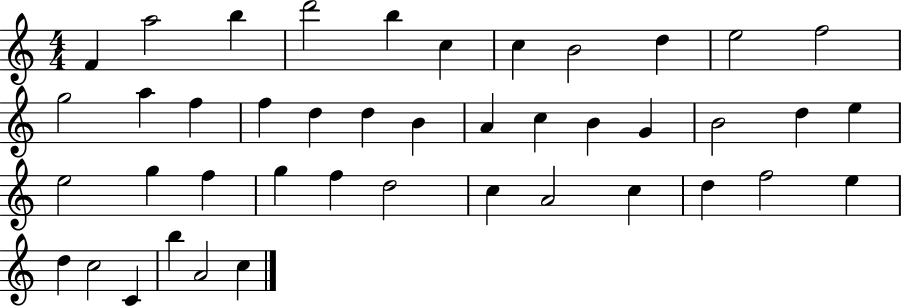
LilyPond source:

{
  \clef treble
  \numericTimeSignature
  \time 4/4
  \key c \major
  f'4 a''2 b''4 | d'''2 b''4 c''4 | c''4 b'2 d''4 | e''2 f''2 | \break g''2 a''4 f''4 | f''4 d''4 d''4 b'4 | a'4 c''4 b'4 g'4 | b'2 d''4 e''4 | \break e''2 g''4 f''4 | g''4 f''4 d''2 | c''4 a'2 c''4 | d''4 f''2 e''4 | \break d''4 c''2 c'4 | b''4 a'2 c''4 | \bar "|."
}